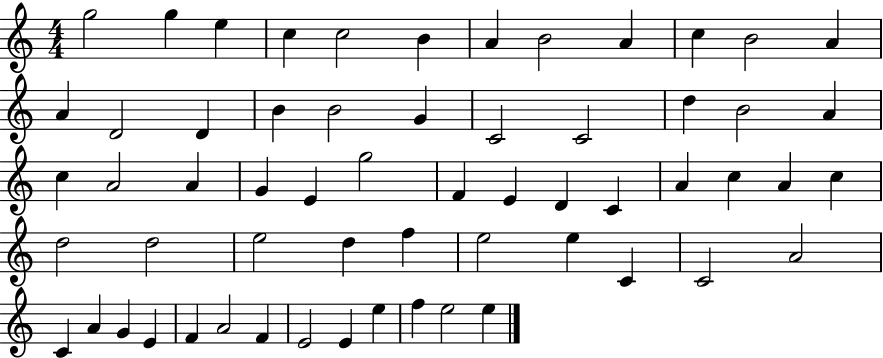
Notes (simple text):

G5/h G5/q E5/q C5/q C5/h B4/q A4/q B4/h A4/q C5/q B4/h A4/q A4/q D4/h D4/q B4/q B4/h G4/q C4/h C4/h D5/q B4/h A4/q C5/q A4/h A4/q G4/q E4/q G5/h F4/q E4/q D4/q C4/q A4/q C5/q A4/q C5/q D5/h D5/h E5/h D5/q F5/q E5/h E5/q C4/q C4/h A4/h C4/q A4/q G4/q E4/q F4/q A4/h F4/q E4/h E4/q E5/q F5/q E5/h E5/q